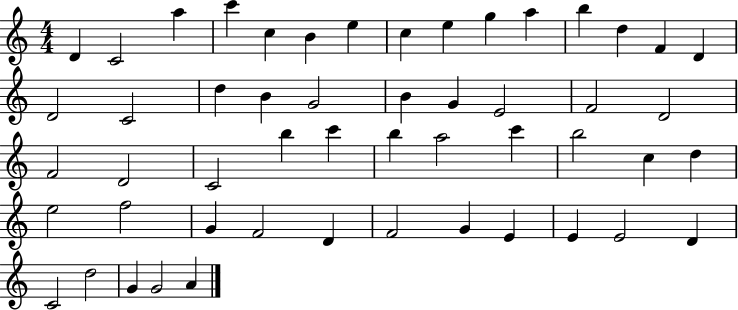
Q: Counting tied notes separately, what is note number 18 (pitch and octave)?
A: D5